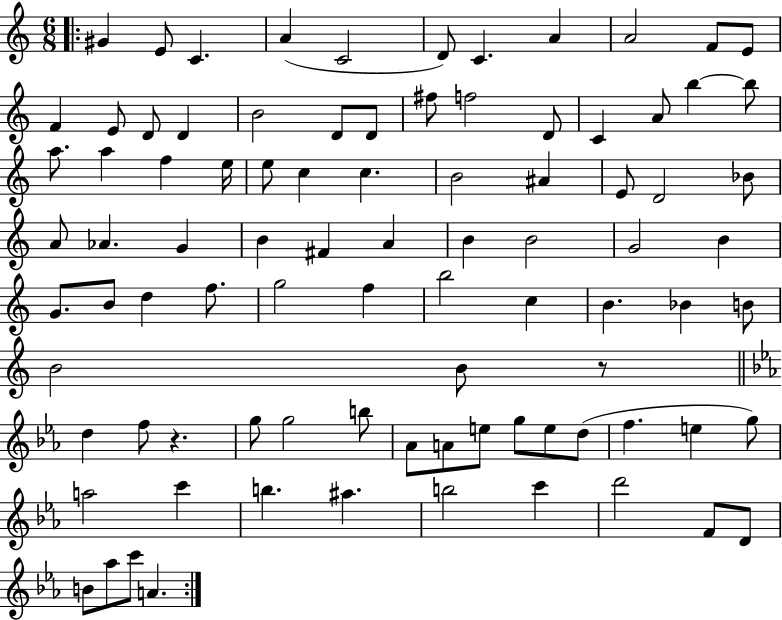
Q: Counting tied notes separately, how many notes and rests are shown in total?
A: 89